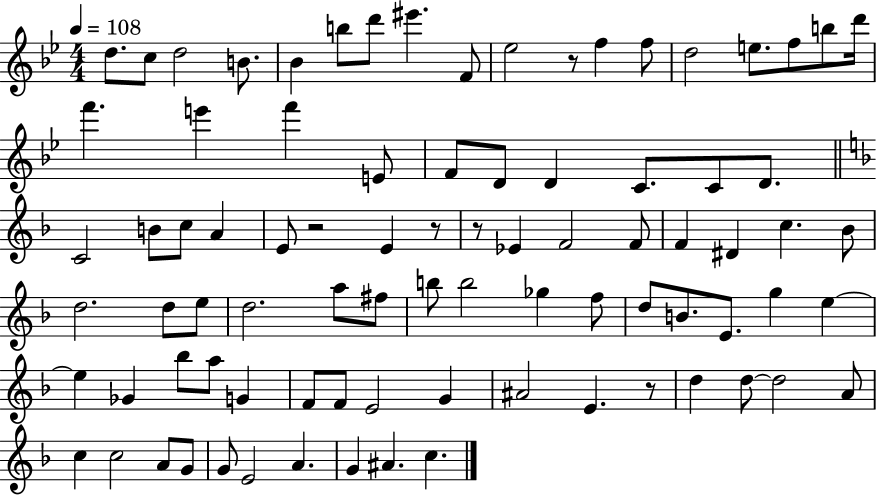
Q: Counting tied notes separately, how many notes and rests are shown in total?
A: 85